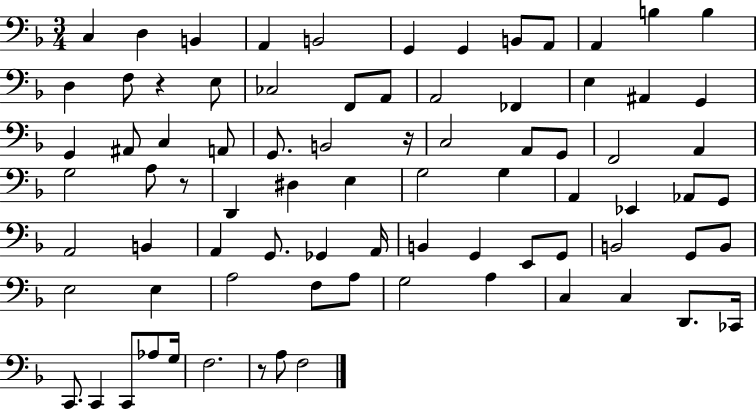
C3/q D3/q B2/q A2/q B2/h G2/q G2/q B2/e A2/e A2/q B3/q B3/q D3/q F3/e R/q E3/e Cb3/h F2/e A2/e A2/h Fb2/q E3/q A#2/q G2/q G2/q A#2/e C3/q A2/e G2/e. B2/h R/s C3/h A2/e G2/e F2/h A2/q G3/h A3/e R/e D2/q D#3/q E3/q G3/h G3/q A2/q Eb2/q Ab2/e G2/e A2/h B2/q A2/q G2/e. Gb2/q A2/s B2/q G2/q E2/e G2/e B2/h G2/e B2/e E3/h E3/q A3/h F3/e A3/e G3/h A3/q C3/q C3/q D2/e. Cb2/s C2/e. C2/q C2/e Ab3/e G3/s F3/h. R/e A3/e F3/h